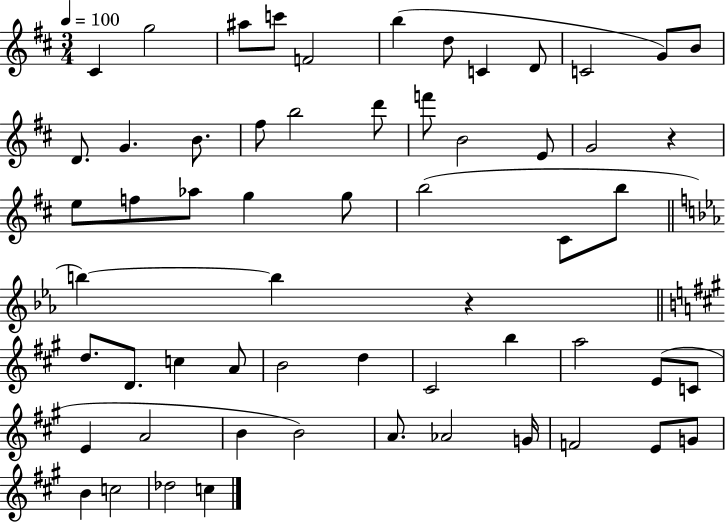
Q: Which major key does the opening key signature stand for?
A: D major